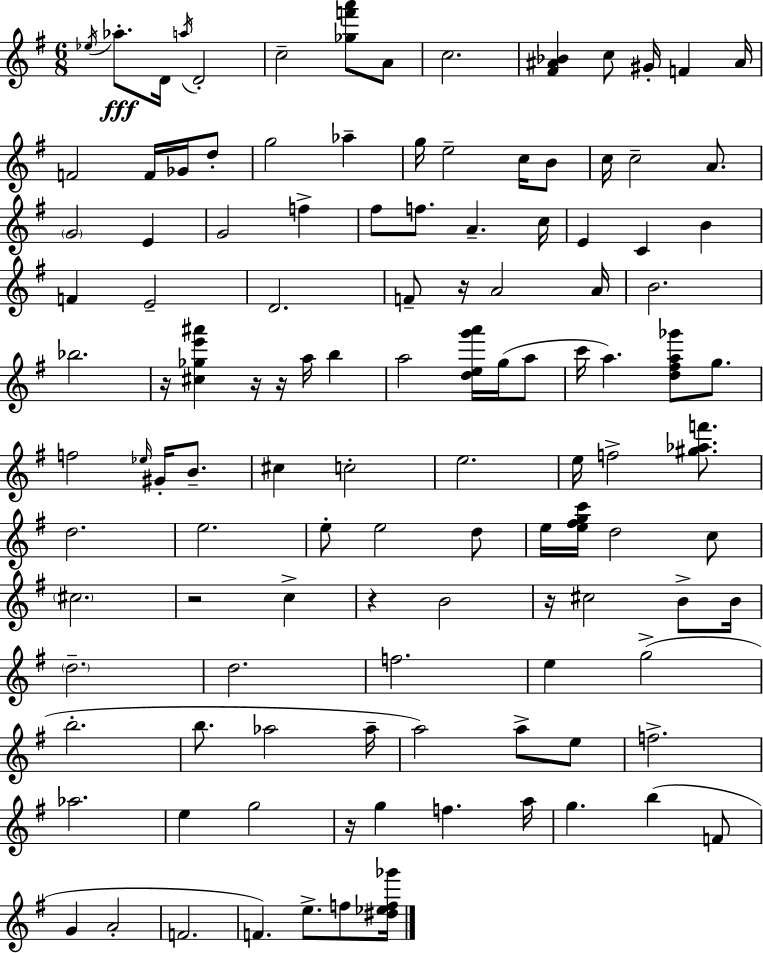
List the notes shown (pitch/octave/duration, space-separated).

{Eb5/s} Ab5/e. D4/s {A5/s} D4/h C5/h [Gb5,F6,A6]/e A4/e C5/h. [F#4,A#4,Bb4]/q C5/e G#4/s F4/q A#4/s F4/h F4/s Gb4/s D5/e G5/h Ab5/q G5/s E5/h C5/s B4/e C5/s C5/h A4/e. G4/h E4/q G4/h F5/q F#5/e F5/e. A4/q. C5/s E4/q C4/q B4/q F4/q E4/h D4/h. F4/e R/s A4/h A4/s B4/h. Bb5/h. R/s [C#5,Gb5,E6,A#6]/q R/s R/s A5/s B5/q A5/h [D5,E5,G6,A6]/s G5/s A5/e C6/s A5/q. [D5,F#5,A5,Gb6]/e G5/e. F5/h {Eb5/s} G#4/s B4/e. C#5/q C5/h E5/h. E5/s F5/h [G#5,Ab5,F6]/e. D5/h. E5/h. E5/e E5/h D5/e E5/s [E5,F#5,G5,C6]/s D5/h C5/e C#5/h. R/h C5/q R/q B4/h R/s C#5/h B4/e B4/s D5/h. D5/h. F5/h. E5/q G5/h B5/h. B5/e. Ab5/h Ab5/s A5/h A5/e E5/e F5/h. Ab5/h. E5/q G5/h R/s G5/q F5/q. A5/s G5/q. B5/q F4/e G4/q A4/h F4/h. F4/q. E5/e. F5/e [D#5,Eb5,F5,Gb6]/s